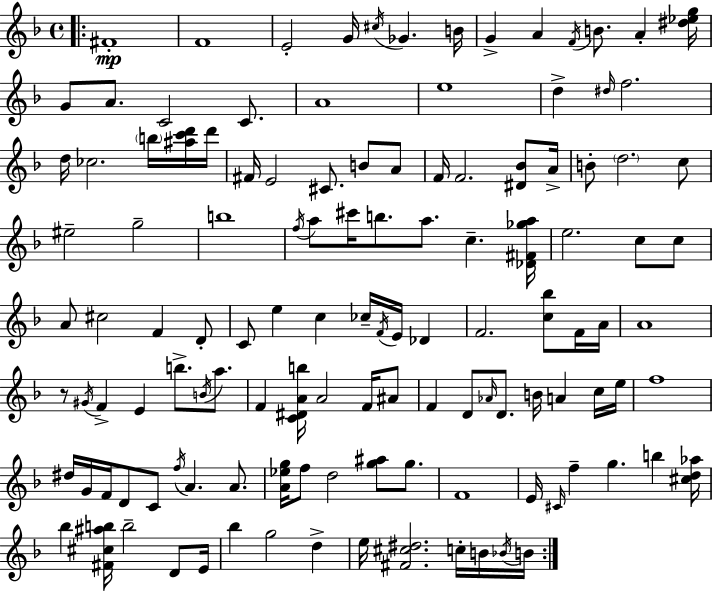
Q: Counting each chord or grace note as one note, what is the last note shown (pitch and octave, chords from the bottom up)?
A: B4